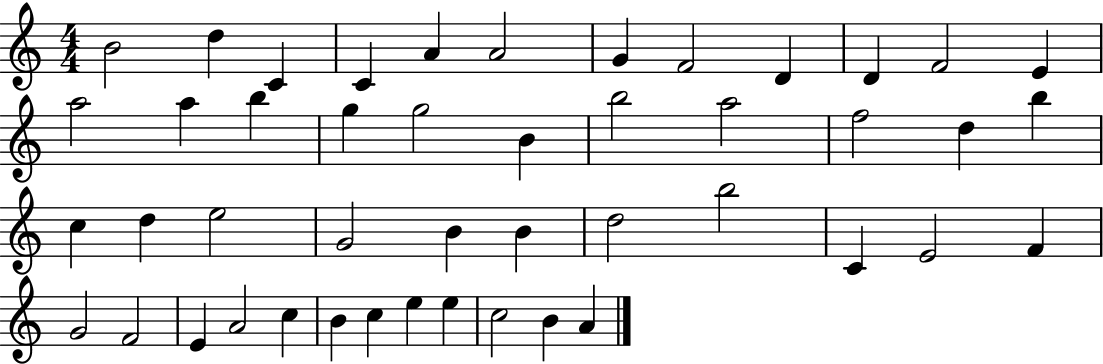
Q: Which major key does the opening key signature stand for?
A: C major